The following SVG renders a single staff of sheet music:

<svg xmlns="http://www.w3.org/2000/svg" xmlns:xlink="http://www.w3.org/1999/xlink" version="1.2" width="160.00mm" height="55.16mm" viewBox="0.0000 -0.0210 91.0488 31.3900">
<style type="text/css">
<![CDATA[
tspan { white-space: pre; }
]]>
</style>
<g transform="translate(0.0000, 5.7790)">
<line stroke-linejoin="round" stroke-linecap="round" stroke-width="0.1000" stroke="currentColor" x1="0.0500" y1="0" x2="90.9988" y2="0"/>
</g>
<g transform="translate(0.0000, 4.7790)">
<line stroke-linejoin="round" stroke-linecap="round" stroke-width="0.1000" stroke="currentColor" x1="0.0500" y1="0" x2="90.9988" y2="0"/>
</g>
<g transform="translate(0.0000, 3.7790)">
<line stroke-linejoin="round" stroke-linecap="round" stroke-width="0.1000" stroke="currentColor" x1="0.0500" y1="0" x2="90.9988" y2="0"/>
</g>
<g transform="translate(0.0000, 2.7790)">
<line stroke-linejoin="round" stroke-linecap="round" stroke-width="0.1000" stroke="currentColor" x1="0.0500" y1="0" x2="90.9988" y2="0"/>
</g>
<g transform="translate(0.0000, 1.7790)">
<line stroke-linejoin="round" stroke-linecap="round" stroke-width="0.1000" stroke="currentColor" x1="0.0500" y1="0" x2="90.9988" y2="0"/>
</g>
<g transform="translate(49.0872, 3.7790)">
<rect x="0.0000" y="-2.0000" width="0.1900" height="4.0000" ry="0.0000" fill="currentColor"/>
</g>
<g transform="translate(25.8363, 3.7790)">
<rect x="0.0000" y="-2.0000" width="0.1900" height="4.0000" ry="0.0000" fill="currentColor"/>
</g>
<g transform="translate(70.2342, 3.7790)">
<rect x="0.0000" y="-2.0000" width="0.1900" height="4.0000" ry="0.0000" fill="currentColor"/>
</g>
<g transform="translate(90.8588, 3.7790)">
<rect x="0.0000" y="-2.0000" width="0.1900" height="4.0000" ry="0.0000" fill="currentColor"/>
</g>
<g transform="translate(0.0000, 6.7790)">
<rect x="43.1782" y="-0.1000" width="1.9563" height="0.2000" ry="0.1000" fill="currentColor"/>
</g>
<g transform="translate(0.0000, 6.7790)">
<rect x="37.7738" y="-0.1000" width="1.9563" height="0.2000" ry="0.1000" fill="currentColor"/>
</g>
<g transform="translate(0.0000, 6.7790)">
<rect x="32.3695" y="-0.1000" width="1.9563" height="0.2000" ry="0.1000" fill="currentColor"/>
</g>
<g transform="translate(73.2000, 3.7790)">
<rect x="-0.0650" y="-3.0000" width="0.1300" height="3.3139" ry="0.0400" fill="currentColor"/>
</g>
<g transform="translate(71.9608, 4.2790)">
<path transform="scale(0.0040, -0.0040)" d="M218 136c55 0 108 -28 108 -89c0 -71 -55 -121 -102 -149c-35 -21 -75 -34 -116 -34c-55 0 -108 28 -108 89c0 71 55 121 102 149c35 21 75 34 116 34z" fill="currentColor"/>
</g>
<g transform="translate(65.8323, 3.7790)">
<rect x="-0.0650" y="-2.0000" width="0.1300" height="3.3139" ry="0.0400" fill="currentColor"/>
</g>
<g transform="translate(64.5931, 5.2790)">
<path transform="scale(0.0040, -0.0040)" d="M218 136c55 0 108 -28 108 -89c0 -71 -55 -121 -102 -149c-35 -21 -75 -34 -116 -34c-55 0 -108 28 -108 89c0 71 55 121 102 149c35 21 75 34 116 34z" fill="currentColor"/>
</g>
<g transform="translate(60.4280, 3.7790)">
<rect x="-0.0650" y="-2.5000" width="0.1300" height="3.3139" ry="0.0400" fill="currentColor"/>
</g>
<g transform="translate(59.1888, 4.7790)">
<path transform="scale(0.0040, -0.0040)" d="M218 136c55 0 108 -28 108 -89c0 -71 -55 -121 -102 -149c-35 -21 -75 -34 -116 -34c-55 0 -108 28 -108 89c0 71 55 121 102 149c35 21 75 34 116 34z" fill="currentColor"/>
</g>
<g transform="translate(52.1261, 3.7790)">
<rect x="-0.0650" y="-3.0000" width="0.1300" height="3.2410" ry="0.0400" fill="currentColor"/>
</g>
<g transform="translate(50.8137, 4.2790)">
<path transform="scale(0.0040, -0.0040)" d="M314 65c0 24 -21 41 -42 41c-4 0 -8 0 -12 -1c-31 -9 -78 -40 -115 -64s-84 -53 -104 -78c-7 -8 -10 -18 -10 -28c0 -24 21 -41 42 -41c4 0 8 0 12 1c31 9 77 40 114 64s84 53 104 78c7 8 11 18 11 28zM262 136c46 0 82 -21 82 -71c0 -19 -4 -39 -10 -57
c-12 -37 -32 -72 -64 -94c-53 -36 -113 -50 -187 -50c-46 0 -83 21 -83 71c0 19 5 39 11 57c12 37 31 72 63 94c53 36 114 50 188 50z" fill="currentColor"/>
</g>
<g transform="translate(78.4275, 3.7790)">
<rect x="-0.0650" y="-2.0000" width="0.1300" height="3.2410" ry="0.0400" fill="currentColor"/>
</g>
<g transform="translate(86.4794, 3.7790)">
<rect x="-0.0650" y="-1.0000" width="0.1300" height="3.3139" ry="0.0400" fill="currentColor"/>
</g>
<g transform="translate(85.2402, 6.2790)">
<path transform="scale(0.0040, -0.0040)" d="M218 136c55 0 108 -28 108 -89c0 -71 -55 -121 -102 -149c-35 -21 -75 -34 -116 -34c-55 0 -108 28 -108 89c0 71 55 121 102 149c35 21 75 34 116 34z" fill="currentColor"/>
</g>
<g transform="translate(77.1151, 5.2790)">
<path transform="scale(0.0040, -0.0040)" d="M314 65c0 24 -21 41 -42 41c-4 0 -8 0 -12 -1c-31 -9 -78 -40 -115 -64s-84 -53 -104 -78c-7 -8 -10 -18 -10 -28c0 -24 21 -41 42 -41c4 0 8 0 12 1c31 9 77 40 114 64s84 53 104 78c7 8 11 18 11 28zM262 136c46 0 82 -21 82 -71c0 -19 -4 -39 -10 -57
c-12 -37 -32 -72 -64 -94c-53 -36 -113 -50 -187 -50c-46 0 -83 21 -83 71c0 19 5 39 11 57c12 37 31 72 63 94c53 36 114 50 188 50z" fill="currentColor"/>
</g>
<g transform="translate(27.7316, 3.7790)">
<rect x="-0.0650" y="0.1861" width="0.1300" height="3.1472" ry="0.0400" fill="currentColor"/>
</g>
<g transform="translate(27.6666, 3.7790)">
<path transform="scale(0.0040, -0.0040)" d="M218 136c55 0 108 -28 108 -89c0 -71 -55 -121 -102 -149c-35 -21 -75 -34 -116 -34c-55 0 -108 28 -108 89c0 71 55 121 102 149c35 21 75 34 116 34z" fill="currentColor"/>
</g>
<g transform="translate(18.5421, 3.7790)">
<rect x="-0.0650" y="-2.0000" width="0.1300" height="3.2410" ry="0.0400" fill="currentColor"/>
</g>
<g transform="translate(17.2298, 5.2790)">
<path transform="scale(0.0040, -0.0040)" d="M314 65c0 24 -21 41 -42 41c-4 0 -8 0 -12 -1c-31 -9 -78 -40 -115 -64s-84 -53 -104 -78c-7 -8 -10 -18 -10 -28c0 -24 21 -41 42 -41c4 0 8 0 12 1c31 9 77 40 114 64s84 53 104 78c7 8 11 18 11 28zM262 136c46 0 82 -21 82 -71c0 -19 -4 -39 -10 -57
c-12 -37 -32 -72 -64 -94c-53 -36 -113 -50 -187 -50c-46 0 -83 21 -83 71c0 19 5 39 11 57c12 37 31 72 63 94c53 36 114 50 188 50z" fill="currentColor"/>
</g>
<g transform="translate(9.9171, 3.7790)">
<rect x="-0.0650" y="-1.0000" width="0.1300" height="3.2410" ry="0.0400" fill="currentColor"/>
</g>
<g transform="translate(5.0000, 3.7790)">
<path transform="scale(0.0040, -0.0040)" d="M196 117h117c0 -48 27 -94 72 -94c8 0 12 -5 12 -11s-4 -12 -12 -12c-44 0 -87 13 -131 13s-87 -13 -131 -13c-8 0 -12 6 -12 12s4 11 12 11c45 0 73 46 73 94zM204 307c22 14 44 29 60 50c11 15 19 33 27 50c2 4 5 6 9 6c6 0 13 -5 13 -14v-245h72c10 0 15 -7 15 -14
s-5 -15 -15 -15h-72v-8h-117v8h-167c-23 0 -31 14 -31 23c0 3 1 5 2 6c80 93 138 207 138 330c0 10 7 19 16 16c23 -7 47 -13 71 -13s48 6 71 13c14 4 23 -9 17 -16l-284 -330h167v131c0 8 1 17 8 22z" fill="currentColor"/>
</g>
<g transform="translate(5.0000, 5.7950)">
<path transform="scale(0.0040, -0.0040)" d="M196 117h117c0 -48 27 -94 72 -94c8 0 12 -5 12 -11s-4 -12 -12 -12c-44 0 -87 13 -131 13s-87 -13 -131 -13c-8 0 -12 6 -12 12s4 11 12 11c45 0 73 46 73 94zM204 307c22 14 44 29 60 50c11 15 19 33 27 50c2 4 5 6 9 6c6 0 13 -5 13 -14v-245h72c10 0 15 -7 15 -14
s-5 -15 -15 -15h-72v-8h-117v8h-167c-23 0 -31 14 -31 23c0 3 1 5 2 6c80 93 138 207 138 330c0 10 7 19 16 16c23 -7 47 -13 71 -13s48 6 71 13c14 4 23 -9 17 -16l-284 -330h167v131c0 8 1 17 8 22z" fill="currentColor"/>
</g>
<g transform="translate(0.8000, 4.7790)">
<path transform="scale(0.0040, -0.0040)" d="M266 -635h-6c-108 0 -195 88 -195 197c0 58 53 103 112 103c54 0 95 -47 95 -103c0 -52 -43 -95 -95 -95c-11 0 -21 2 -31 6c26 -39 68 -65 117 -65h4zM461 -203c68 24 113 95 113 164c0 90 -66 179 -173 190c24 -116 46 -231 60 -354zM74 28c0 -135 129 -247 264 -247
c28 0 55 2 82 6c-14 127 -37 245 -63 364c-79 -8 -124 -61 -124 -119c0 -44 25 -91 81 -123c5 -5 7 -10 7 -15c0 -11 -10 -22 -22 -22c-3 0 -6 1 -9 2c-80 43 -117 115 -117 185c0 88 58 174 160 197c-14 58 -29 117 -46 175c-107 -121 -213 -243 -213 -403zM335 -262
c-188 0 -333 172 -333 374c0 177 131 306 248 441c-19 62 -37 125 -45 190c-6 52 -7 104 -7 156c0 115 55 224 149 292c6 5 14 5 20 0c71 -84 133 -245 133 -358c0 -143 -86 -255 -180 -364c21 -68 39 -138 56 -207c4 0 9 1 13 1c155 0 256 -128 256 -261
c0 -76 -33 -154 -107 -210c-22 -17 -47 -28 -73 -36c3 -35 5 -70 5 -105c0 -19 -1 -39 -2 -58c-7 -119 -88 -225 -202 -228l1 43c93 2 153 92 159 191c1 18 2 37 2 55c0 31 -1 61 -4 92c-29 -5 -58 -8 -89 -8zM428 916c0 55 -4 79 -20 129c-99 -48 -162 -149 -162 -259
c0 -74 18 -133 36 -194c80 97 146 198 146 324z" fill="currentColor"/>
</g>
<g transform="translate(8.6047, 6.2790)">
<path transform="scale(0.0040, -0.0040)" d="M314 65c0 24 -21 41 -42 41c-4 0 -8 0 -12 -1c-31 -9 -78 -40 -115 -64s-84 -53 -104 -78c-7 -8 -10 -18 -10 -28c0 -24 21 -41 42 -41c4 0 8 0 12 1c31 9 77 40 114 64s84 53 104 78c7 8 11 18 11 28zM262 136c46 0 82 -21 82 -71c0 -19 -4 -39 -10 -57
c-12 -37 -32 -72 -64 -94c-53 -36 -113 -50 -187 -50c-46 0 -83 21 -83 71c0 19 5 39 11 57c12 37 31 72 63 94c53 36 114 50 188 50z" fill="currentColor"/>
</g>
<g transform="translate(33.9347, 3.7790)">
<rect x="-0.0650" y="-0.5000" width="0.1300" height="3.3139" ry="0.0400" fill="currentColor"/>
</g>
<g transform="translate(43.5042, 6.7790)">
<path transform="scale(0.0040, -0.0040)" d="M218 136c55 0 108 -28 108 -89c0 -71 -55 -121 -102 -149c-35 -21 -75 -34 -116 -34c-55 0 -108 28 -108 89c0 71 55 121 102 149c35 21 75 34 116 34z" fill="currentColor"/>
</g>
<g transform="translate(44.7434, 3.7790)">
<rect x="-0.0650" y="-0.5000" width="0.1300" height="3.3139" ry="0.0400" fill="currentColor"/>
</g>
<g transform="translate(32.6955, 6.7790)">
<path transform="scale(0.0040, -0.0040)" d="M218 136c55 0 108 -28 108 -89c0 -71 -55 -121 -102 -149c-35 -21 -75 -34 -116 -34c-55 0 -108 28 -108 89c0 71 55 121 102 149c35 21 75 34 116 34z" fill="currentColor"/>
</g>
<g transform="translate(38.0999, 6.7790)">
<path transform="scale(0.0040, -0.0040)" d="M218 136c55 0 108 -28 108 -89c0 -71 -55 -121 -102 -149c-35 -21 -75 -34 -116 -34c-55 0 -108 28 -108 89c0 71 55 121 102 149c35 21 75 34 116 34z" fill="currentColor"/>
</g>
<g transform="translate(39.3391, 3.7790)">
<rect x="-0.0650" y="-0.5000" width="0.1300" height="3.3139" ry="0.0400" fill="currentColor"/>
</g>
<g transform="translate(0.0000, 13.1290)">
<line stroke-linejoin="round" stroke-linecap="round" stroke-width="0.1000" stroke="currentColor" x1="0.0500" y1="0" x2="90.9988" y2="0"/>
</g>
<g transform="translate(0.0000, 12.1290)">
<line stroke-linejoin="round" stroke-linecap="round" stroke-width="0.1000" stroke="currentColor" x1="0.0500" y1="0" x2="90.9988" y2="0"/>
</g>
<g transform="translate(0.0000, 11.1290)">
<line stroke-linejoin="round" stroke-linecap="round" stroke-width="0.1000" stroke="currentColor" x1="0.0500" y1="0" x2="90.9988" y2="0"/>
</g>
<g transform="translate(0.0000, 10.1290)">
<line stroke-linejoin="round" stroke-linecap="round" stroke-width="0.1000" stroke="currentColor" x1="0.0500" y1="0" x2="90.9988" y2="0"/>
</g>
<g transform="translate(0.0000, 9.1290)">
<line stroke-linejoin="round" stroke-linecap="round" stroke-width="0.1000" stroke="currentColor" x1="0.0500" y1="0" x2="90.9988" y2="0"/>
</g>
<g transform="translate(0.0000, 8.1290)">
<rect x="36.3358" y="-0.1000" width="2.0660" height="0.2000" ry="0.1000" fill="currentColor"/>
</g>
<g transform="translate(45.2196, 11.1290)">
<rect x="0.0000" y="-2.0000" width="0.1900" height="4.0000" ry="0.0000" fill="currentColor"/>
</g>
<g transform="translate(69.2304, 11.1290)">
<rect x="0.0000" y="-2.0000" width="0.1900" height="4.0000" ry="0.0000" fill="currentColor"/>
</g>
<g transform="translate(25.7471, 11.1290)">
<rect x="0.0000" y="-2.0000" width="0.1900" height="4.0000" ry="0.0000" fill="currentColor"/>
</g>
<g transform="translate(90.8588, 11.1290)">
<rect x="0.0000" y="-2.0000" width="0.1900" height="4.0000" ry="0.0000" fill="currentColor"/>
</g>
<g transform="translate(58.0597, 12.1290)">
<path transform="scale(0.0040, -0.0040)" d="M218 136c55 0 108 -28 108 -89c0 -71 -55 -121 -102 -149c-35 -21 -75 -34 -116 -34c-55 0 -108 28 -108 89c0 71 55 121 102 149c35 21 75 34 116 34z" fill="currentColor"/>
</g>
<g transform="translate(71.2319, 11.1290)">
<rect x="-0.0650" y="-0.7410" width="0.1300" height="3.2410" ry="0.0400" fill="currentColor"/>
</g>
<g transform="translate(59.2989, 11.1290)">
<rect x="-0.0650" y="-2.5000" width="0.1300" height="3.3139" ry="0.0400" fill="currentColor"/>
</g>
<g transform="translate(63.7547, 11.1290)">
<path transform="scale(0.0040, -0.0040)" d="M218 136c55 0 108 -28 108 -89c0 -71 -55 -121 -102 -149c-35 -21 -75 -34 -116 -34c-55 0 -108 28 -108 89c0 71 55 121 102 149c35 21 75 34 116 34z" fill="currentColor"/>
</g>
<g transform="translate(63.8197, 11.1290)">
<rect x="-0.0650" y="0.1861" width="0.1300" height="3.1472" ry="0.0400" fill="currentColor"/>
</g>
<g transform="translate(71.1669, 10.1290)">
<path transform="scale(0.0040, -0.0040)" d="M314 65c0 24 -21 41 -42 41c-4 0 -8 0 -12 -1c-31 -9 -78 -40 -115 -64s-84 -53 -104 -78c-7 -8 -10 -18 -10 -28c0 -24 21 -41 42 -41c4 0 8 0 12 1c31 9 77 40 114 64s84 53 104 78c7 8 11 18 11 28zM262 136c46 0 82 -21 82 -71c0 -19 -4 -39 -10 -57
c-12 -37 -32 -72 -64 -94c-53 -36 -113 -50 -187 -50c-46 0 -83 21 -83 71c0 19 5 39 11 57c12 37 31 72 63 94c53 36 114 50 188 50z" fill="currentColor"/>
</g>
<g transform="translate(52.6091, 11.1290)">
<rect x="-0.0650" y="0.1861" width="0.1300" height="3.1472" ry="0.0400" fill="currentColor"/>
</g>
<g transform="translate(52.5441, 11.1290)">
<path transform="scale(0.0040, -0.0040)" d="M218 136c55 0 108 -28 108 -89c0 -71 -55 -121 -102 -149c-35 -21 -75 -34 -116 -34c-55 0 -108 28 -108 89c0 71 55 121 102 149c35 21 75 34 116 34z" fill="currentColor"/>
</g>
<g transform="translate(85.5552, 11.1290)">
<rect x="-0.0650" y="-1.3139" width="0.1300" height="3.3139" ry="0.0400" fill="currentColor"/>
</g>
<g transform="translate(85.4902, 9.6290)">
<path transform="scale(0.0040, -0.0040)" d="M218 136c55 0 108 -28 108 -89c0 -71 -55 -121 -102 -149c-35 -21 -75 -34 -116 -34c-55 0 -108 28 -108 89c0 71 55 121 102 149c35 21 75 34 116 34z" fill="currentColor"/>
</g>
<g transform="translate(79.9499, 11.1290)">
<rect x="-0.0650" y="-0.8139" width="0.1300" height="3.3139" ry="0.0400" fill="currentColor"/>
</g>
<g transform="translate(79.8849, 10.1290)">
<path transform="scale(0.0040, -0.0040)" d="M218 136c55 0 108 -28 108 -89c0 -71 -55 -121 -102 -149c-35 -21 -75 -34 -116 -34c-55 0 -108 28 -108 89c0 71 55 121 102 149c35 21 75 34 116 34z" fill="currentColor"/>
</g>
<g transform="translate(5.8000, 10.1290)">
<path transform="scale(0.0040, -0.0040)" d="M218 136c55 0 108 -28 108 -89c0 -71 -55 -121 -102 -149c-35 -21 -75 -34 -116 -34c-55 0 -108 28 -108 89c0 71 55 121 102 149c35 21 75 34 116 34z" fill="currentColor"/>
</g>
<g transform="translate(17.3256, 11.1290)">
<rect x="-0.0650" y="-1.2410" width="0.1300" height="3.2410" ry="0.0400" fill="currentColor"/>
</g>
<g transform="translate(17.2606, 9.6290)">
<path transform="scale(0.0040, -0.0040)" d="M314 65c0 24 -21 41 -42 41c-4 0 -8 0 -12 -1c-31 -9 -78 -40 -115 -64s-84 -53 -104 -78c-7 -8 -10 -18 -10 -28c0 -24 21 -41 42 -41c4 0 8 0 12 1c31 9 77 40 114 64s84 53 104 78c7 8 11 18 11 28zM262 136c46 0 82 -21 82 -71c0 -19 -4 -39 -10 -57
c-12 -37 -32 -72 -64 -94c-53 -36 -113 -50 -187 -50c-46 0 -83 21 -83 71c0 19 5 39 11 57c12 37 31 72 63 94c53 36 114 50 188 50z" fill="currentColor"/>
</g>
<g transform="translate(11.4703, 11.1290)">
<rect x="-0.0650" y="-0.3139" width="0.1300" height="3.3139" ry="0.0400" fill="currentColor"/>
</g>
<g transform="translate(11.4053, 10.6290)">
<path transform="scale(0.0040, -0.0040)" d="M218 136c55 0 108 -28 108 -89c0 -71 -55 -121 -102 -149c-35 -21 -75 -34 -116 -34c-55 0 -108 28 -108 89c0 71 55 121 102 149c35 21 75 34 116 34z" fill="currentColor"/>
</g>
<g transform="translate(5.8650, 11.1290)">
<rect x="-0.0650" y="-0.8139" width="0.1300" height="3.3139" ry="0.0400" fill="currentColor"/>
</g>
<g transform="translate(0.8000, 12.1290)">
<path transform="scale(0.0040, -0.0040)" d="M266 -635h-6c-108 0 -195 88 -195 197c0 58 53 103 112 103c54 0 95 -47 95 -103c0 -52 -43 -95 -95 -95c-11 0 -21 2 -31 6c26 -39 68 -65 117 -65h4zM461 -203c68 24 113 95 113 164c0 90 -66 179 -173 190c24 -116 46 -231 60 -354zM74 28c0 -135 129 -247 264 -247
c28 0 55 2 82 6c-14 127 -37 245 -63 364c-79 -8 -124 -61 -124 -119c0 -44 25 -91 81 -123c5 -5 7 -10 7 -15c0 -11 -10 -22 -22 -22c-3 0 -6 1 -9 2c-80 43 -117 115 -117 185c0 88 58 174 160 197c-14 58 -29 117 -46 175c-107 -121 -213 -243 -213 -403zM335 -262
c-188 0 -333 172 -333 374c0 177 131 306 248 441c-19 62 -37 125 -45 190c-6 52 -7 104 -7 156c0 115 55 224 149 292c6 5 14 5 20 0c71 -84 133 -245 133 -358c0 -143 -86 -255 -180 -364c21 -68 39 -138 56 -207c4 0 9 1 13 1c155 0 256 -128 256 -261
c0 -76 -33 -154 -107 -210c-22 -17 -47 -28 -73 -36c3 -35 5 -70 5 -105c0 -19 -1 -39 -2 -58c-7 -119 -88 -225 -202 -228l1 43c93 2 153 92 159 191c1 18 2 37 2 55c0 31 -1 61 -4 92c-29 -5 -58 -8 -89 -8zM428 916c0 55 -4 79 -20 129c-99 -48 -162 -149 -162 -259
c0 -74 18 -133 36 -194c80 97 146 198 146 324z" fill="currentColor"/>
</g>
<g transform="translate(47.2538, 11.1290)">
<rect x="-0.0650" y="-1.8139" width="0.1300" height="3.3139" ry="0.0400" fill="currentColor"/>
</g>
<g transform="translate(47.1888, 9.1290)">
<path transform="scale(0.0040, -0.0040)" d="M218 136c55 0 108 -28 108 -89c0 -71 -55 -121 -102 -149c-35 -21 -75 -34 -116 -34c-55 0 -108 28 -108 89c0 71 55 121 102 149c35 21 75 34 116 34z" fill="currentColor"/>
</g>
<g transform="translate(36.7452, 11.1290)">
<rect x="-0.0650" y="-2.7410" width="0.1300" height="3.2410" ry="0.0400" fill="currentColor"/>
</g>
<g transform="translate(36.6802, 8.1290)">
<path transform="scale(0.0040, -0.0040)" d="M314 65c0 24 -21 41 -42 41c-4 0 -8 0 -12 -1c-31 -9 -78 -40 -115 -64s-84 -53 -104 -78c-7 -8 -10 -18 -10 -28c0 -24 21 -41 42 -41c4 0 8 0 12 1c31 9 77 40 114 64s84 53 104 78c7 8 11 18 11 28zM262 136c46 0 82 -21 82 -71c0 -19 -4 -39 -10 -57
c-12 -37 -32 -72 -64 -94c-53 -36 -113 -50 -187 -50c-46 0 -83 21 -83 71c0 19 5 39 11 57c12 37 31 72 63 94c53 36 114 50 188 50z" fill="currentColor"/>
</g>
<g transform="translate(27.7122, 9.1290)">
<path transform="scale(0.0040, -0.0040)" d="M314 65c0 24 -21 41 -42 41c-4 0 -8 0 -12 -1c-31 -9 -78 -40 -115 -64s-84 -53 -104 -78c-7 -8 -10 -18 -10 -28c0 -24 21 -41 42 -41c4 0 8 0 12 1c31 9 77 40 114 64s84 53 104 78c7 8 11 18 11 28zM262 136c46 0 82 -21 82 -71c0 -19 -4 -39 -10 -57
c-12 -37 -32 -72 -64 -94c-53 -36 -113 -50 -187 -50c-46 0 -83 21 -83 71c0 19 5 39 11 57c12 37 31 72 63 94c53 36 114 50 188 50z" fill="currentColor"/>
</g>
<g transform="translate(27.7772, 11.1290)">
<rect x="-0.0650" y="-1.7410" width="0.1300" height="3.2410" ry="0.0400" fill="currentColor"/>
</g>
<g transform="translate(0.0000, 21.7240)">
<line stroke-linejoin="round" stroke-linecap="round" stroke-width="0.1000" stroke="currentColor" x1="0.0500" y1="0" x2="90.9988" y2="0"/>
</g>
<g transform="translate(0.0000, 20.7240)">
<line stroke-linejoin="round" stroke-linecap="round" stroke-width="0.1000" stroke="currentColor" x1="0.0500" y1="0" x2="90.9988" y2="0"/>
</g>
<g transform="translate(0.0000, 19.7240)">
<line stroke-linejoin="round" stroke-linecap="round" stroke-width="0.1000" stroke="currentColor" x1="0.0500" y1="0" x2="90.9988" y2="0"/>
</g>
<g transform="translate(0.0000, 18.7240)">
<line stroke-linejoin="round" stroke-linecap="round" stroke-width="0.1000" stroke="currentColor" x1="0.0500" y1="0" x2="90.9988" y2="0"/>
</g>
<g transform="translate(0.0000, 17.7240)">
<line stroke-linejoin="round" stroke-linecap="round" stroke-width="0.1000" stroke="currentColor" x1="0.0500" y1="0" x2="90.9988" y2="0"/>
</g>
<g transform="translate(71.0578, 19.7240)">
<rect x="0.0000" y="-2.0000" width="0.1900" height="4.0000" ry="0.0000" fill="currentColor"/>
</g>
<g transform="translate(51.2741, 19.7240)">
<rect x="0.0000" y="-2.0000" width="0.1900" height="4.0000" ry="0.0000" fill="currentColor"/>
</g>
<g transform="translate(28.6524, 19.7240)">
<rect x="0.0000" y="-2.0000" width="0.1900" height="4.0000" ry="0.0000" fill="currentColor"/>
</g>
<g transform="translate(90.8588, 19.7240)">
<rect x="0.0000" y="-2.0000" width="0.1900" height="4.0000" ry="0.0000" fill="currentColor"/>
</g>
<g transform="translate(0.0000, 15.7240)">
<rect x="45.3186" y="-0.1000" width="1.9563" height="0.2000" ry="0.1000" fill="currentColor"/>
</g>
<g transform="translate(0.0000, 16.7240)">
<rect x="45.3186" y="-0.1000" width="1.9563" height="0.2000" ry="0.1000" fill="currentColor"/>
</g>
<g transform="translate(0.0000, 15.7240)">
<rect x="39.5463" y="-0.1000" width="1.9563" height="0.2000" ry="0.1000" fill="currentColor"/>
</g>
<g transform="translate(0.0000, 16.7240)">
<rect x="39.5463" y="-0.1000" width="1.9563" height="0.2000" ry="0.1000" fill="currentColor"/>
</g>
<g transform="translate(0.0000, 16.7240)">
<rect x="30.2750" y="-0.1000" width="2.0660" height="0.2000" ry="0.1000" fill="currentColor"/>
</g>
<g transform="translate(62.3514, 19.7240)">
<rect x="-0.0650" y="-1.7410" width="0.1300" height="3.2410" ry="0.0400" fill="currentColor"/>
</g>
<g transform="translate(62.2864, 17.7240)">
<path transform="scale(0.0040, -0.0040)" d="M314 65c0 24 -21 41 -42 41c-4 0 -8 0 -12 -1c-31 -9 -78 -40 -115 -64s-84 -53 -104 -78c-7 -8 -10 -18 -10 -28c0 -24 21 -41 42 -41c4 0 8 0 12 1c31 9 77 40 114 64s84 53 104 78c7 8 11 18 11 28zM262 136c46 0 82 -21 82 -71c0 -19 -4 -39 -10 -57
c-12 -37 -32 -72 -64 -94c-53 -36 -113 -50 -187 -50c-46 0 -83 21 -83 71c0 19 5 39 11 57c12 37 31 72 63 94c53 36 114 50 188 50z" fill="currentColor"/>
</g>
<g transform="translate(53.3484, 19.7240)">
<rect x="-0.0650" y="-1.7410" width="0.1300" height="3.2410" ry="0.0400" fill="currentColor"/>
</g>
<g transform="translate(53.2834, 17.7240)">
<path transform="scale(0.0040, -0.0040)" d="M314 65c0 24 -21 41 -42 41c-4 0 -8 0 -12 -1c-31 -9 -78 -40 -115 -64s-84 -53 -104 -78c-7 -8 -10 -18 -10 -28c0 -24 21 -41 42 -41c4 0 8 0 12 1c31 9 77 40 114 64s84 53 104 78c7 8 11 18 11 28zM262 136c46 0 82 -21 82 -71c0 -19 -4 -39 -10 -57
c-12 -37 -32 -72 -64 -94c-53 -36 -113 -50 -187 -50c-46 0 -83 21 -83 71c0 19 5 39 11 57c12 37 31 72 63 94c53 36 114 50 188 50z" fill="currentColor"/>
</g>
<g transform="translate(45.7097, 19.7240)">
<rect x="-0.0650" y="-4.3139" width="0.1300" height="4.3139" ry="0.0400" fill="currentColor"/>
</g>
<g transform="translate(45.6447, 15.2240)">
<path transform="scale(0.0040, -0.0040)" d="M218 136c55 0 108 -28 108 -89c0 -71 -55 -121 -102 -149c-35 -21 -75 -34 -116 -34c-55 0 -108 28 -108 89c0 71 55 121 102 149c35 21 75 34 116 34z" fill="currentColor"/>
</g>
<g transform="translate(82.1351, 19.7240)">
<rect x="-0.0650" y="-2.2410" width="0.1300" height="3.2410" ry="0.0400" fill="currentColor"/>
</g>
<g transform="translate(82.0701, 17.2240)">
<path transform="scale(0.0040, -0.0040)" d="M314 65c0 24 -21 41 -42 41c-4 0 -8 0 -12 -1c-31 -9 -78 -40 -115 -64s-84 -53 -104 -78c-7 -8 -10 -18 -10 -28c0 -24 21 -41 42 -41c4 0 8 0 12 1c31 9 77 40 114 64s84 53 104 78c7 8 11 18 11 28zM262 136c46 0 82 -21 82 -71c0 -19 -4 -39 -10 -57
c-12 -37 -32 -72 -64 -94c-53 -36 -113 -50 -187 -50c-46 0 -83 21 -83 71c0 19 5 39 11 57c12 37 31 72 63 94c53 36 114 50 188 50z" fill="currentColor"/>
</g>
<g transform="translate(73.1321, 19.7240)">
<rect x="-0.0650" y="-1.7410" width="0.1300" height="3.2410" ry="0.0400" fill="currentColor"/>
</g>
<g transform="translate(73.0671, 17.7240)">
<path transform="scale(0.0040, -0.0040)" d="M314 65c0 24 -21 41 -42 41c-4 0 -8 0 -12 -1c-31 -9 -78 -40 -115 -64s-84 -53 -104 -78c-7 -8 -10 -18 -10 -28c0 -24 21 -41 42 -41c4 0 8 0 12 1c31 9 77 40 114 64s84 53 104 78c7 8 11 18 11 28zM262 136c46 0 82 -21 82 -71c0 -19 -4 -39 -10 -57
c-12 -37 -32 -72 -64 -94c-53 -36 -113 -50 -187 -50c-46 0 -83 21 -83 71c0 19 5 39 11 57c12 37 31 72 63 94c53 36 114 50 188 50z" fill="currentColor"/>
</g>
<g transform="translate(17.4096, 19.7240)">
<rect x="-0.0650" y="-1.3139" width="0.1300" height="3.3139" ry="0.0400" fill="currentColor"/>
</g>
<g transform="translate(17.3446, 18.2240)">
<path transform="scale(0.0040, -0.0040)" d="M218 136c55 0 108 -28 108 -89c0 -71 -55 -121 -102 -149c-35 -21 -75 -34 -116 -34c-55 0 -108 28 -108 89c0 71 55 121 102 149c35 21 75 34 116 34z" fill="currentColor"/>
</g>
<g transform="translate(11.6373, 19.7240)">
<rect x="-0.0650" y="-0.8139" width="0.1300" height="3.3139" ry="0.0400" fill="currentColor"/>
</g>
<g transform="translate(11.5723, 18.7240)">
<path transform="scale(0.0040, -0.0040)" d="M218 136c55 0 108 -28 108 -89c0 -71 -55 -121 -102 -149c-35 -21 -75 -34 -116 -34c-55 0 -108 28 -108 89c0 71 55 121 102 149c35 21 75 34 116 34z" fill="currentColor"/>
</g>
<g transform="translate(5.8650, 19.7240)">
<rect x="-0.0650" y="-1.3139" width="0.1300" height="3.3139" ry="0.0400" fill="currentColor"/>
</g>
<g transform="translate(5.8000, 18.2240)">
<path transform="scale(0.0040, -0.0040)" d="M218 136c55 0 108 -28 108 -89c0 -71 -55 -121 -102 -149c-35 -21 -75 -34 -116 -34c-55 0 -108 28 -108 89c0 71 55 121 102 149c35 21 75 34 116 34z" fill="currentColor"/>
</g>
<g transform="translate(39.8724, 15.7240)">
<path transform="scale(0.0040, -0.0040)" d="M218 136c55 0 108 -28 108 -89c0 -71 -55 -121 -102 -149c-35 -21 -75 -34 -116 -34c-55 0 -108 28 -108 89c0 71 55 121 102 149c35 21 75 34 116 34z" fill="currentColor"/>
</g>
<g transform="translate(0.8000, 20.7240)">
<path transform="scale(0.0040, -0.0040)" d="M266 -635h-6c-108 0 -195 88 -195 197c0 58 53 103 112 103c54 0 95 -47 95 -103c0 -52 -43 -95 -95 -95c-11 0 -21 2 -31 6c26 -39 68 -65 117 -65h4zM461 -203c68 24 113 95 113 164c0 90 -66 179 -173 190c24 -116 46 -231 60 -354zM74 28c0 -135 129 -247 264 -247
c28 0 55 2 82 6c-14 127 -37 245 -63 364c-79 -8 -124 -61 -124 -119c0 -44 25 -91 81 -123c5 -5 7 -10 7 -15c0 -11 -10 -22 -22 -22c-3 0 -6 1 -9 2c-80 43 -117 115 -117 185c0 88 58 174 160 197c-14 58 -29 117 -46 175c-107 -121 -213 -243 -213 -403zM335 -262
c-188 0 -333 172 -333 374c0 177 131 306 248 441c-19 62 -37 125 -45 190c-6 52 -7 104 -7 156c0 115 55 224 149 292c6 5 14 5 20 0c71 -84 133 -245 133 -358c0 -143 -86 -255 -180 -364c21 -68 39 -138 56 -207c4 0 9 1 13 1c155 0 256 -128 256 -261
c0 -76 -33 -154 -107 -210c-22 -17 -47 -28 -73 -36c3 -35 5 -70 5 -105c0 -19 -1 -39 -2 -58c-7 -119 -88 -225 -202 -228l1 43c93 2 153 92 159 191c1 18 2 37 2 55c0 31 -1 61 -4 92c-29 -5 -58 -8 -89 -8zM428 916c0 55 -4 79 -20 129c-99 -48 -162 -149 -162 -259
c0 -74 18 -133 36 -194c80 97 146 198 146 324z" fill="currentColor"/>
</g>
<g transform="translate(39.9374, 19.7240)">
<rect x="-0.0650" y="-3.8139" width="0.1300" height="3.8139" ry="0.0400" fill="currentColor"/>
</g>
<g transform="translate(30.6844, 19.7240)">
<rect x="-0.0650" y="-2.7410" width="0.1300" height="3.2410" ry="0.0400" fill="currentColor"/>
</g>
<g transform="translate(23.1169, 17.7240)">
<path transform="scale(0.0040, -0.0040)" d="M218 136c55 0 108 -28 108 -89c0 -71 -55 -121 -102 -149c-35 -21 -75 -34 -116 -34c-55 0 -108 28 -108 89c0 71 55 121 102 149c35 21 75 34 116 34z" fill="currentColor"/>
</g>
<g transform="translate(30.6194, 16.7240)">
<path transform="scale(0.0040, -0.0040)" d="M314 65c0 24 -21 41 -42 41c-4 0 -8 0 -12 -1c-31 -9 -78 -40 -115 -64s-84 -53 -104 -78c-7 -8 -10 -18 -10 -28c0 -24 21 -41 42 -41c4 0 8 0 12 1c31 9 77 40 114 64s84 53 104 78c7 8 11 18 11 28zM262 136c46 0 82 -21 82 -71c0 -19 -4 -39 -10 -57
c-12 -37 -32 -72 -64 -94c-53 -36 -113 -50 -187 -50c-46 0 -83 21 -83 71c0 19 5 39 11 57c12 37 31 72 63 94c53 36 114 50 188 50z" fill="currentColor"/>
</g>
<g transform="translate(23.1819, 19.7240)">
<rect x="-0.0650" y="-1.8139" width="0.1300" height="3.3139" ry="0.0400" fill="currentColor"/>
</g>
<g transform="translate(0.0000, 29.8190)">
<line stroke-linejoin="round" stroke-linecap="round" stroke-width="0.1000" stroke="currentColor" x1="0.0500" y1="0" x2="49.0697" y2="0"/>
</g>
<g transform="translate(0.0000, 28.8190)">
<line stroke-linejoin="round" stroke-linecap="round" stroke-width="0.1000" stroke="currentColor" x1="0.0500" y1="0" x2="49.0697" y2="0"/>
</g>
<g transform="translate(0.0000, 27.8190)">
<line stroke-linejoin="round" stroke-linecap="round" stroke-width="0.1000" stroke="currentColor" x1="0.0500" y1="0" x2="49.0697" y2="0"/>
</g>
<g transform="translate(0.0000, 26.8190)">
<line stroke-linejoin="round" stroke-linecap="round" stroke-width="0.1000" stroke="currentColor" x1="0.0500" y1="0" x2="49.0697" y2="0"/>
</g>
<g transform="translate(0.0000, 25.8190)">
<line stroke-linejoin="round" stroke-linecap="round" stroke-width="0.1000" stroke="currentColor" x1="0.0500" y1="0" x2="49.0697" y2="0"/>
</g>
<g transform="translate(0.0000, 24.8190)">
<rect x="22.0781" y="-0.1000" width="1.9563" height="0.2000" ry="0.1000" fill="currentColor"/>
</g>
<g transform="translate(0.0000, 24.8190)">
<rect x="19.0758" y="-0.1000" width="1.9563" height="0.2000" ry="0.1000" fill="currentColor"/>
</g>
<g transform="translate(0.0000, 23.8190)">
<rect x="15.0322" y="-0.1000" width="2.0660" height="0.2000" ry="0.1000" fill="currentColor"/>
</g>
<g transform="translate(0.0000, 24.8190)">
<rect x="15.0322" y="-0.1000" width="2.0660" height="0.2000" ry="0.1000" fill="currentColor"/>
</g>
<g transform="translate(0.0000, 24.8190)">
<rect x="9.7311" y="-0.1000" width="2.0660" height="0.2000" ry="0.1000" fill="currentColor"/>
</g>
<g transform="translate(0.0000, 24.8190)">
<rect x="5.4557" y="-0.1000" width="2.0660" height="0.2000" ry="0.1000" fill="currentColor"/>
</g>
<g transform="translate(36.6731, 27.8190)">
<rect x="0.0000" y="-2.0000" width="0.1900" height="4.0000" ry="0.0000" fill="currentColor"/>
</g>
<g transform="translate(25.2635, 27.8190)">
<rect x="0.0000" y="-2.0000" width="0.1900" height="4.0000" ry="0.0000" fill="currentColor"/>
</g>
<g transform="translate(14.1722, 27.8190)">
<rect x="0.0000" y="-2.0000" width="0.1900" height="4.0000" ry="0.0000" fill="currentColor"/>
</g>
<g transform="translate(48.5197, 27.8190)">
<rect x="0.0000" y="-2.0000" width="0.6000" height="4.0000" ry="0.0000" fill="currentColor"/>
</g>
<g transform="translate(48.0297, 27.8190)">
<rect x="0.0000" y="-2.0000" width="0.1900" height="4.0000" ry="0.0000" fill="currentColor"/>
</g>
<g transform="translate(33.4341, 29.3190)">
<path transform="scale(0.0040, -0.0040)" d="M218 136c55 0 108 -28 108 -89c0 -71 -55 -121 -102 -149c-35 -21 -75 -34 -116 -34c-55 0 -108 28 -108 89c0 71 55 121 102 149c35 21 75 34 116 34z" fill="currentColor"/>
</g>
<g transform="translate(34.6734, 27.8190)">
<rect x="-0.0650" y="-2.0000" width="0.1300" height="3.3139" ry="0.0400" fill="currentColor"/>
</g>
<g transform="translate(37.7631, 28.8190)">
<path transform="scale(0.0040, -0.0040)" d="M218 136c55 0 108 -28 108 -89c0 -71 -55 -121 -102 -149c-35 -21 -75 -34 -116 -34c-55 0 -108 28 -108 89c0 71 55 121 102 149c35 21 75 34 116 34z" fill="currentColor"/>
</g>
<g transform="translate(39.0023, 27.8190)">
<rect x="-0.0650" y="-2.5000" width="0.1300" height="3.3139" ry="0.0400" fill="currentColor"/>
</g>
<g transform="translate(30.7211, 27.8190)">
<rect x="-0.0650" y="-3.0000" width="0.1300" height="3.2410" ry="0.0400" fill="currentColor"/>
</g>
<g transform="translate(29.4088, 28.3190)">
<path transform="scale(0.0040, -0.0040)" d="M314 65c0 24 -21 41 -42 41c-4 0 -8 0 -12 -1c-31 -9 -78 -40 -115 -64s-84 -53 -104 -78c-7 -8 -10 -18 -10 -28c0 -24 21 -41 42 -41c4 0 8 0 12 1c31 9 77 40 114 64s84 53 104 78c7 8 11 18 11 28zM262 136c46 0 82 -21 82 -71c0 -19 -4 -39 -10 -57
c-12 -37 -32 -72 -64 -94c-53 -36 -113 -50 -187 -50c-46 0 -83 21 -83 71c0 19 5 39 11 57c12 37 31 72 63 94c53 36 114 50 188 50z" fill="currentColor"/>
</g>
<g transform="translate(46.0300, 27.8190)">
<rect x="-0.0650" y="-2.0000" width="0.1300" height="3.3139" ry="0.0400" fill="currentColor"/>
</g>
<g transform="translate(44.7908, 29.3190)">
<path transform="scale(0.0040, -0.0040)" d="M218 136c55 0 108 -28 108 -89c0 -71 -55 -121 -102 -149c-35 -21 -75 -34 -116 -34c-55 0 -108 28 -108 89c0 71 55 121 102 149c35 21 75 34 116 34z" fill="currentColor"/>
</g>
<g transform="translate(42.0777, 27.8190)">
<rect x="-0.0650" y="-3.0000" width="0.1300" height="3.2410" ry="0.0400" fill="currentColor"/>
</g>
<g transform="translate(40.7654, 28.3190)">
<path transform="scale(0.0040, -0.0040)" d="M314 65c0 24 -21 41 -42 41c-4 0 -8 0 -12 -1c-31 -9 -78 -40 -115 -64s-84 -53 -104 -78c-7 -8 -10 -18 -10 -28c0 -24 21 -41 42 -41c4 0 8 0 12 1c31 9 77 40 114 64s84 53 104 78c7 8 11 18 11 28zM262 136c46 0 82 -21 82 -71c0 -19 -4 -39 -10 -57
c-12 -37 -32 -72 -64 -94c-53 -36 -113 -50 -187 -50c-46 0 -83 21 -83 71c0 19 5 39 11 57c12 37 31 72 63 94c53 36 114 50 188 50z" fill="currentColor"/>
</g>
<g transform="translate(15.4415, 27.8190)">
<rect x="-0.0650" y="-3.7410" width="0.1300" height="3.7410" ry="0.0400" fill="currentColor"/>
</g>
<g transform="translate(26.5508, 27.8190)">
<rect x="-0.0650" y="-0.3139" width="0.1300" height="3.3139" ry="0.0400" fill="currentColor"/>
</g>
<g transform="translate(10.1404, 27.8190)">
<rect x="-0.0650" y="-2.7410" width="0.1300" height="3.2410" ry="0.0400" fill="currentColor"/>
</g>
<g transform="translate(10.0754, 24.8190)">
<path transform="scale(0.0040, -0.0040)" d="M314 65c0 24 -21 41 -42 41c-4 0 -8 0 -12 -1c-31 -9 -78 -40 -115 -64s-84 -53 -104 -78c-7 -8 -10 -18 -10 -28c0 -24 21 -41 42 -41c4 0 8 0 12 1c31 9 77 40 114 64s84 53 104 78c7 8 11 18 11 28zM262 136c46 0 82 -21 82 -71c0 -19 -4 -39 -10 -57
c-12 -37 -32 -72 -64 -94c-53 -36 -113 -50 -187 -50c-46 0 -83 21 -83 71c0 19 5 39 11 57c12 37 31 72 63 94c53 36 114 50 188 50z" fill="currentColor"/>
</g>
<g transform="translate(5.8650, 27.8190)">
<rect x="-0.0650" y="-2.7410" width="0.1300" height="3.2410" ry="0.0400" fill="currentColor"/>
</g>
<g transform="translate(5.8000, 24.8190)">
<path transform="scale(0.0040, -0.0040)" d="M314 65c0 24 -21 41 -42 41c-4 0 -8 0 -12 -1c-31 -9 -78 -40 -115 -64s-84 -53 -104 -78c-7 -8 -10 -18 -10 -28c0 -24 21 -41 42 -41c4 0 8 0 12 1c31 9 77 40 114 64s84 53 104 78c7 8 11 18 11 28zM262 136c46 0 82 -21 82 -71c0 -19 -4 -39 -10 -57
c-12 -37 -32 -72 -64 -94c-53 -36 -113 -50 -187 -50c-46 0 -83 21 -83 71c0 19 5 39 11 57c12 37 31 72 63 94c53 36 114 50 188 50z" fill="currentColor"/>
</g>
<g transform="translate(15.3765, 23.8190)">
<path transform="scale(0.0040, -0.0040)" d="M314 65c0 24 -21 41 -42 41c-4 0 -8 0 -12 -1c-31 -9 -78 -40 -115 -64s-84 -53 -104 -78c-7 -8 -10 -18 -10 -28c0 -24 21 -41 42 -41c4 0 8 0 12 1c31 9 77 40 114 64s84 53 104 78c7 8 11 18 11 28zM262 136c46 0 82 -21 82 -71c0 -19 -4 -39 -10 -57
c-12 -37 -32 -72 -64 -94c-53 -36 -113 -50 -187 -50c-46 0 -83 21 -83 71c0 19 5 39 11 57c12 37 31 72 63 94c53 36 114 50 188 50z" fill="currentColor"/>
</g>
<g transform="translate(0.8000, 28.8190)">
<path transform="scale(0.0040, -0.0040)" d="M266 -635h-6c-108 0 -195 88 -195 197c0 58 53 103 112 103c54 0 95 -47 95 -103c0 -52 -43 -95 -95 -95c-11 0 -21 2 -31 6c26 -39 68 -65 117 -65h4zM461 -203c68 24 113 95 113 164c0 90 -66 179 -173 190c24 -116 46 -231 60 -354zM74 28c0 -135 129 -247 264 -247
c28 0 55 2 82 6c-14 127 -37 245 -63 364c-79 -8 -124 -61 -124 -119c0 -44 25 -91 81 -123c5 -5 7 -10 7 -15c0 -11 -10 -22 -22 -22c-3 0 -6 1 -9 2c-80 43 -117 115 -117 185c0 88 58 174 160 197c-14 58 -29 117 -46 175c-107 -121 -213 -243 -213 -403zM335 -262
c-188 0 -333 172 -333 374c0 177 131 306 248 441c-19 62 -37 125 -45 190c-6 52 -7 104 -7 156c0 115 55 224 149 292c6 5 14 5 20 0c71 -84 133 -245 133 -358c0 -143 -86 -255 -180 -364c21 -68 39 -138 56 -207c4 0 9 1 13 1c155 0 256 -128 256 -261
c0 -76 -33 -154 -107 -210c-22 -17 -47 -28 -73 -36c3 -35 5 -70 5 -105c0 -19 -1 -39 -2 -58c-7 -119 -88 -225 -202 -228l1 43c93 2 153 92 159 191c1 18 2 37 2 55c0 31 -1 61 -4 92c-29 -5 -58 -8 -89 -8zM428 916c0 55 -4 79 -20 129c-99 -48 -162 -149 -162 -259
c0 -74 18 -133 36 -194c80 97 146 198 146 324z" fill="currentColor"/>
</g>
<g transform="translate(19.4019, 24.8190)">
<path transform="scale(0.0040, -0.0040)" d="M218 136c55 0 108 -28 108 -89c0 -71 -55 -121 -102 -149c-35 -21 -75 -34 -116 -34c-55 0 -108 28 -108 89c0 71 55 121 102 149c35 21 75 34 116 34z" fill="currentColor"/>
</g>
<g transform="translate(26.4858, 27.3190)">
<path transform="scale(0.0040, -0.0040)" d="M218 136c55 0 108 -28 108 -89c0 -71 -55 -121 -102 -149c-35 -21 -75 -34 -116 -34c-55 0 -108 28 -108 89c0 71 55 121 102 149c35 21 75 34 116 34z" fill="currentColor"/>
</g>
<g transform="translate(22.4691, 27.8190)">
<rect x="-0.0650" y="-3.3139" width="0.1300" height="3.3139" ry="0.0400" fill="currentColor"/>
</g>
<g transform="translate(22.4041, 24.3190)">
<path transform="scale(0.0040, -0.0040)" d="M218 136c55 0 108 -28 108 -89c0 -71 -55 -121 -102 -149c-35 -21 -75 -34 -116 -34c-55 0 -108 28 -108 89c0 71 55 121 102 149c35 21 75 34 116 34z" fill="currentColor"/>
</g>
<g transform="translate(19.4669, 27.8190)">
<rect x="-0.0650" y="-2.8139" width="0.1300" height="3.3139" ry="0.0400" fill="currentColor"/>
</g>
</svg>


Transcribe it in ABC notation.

X:1
T:
M:4/4
L:1/8
K:C
D4 F4 | B2 C2 C2 C2 | A4 G2 F2 | A2 F4 D2 |
d2 c2 e4 | f4 a4 | f2 B2 G2 B2 | d4 d2 e2 |
e2 d2 e2 f2 | a4 c'2 d'2 | f4 f4 | f4 g4 |
a4 a4 | c'4 a2 b2 | c2 A4 F2 | G2 A4 F2 |]